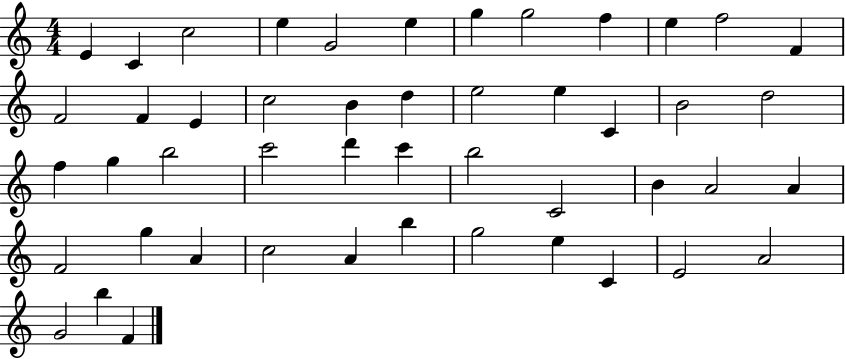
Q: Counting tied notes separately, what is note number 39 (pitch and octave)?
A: A4